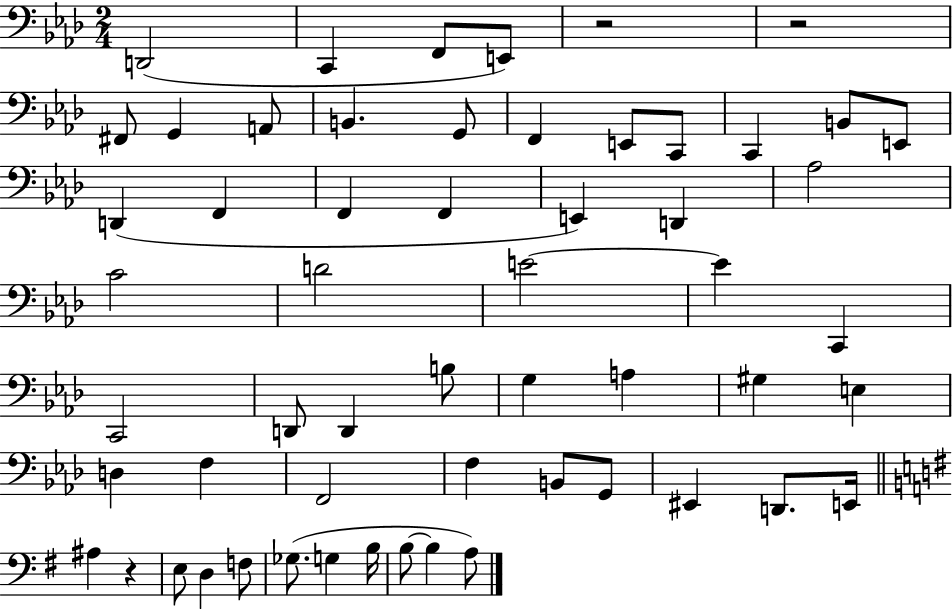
{
  \clef bass
  \numericTimeSignature
  \time 2/4
  \key aes \major
  d,2( | c,4 f,8 e,8) | r2 | r2 | \break fis,8 g,4 a,8 | b,4. g,8 | f,4 e,8 c,8 | c,4 b,8 e,8 | \break d,4( f,4 | f,4 f,4 | e,4) d,4 | aes2 | \break c'2 | d'2 | e'2~ | e'4 c,4 | \break c,2 | d,8 d,4 b8 | g4 a4 | gis4 e4 | \break d4 f4 | f,2 | f4 b,8 g,8 | eis,4 d,8. e,16 | \break \bar "||" \break \key g \major ais4 r4 | e8 d4 f8 | ges8.( g4 b16 | b8~ b4 a8) | \break \bar "|."
}